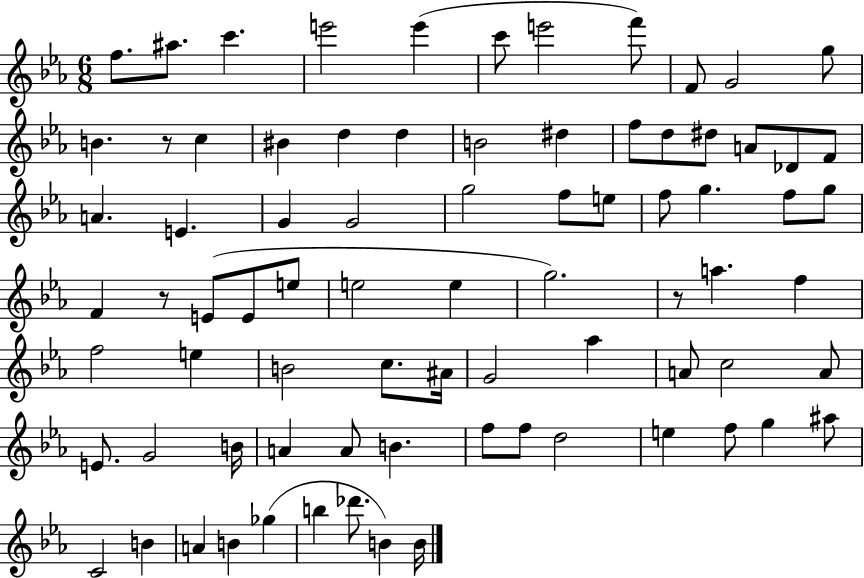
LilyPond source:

{
  \clef treble
  \numericTimeSignature
  \time 6/8
  \key ees \major
  f''8. ais''8. c'''4. | e'''2 e'''4( | c'''8 e'''2 f'''8) | f'8 g'2 g''8 | \break b'4. r8 c''4 | bis'4 d''4 d''4 | b'2 dis''4 | f''8 d''8 dis''8 a'8 des'8 f'8 | \break a'4. e'4. | g'4 g'2 | g''2 f''8 e''8 | f''8 g''4. f''8 g''8 | \break f'4 r8 e'8( e'8 e''8 | e''2 e''4 | g''2.) | r8 a''4. f''4 | \break f''2 e''4 | b'2 c''8. ais'16 | g'2 aes''4 | a'8 c''2 a'8 | \break e'8. g'2 b'16 | a'4 a'8 b'4. | f''8 f''8 d''2 | e''4 f''8 g''4 ais''8 | \break c'2 b'4 | a'4 b'4 ges''4( | b''4 des'''8. b'4) b'16 | \bar "|."
}